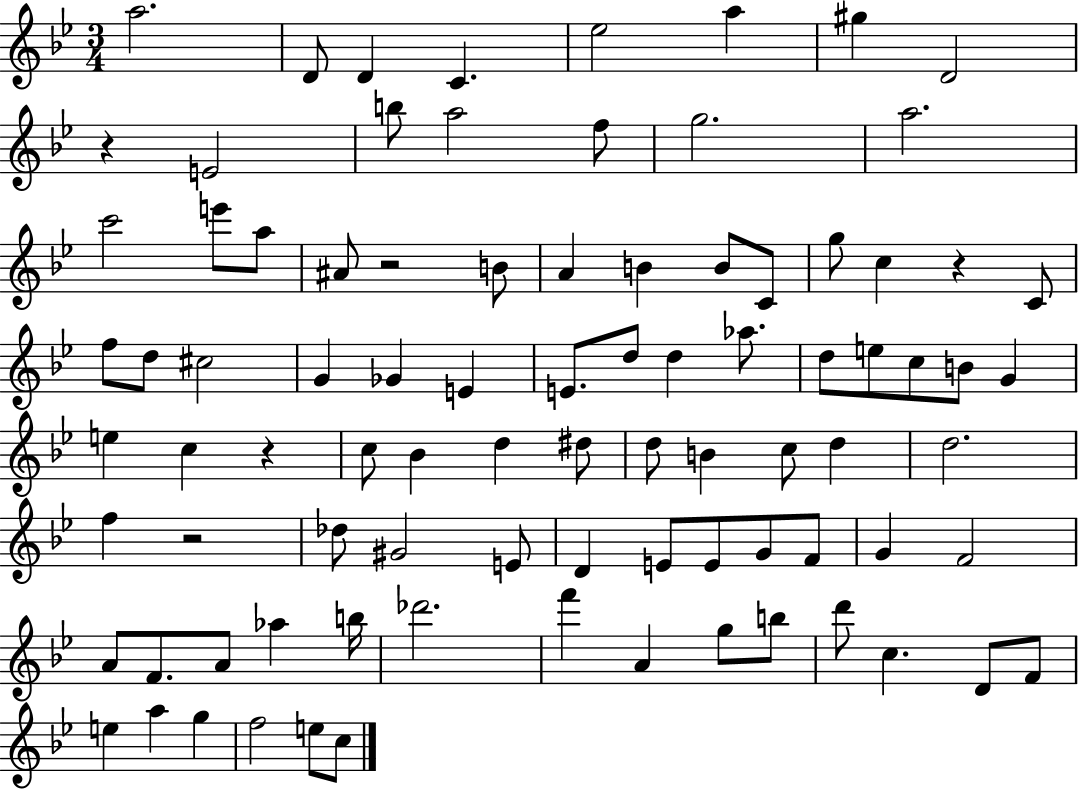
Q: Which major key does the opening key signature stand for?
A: Bb major